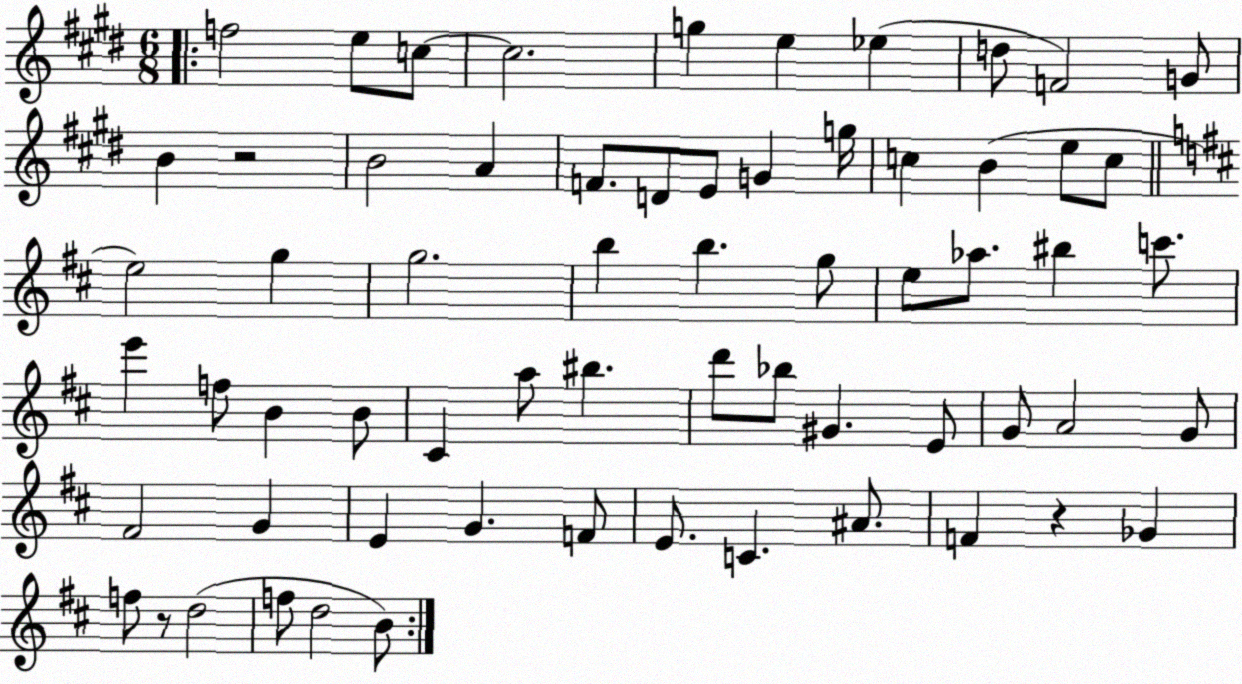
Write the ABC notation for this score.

X:1
T:
M:6/8
L:1/8
K:E
|: =f4 e =c- | =c6 | =g2 e2 (_e2 | =d =F4) =G |
B2 z4 | B4 A2 | =F3/2 =D E =G2 =g/2 | =c2 (B2 e =c ||
K:D
e4) g2 | g6 | b2 b3 g | e _a3/2 ^b2 =c'3/2 |
e'2 =f B2 B | C2 a ^b3 | d' _b ^G3 E | G A4 G |
F4 G2 | E2 G3 =F | E3/2 =C3 ^A3/2 | =F2 z2 _G2 |
=f z (d4 | =f d4 B) :|